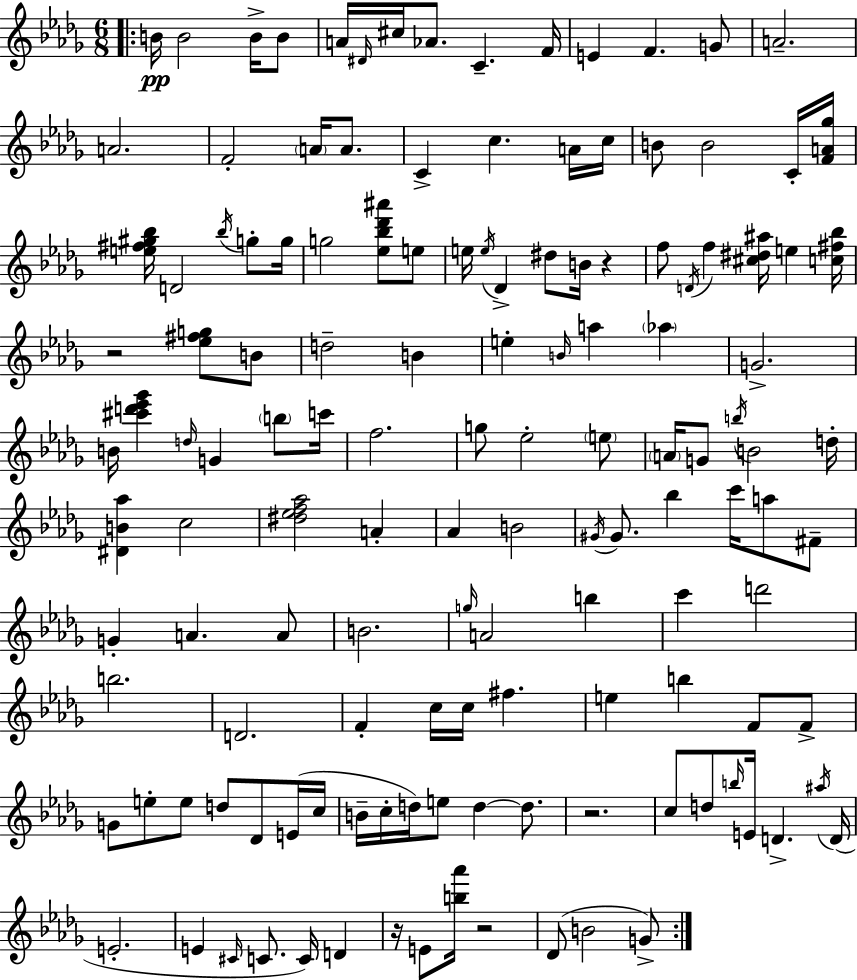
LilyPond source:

{
  \clef treble
  \numericTimeSignature
  \time 6/8
  \key bes \minor
  \repeat volta 2 { \bar ".|:" b'16\pp b'2 b'16-> b'8 | a'16 \grace { dis'16 } cis''16 aes'8. c'4.-- f'16 | e'4 f'4. g'8 | a'2.-- | \break a'2. | f'2-. \parenthesize a'16 a'8. | c'4-> c''4. a'16 c''16 | b'8 b'2 c'16-. <f' a' ges''>16 | \break <e'' fis'' gis'' bes''>16 d'2 \acciaccatura { bes''16 } g''8-. g''16 | g''2 <ees'' bes'' des''' ais'''>8 e''8 | e''16 \acciaccatura { e''16 } des'4-> dis''8 b'16 r4 | f''8 \acciaccatura { d'16 } f''4 <cis'' dis'' ais''>16 e''4 <c'' fis'' bes''>16 | \break r2 <ees'' fis'' g''>8 b'8 | d''2-- b'4 | e''4-. \grace { b'16 } a''4 \parenthesize aes''4 | g'2.-> | \break b'16 <cis''' d''' ees''' ges'''>4 \grace { d''16 } g'4 \parenthesize b''8 c'''16 | f''2. | g''8 ees''2-. \parenthesize e''8 | \parenthesize a'16 g'8 \acciaccatura { b''16 } b'2 d''16-. | \break <dis' b' aes''>4 c''2 | <dis'' ees'' f'' aes''>2 a'4-. | aes'4 b'2 | \acciaccatura { gis'16 } gis'8. bes''4 c'''16 a''8 fis'8-- | \break g'4-. a'4. a'8 | b'2. | \grace { g''16 } a'2 b''4 | c'''4 d'''2 | \break b''2. | d'2. | f'4-. c''16 c''16 fis''4. | e''4 b''4 f'8 f'8-> | \break g'8 e''8-. e''8 d''8 des'8 e'16( c''16 | b'16-- c''16-. d''16) e''8 d''4~ d''8. | r2. | c''8 d''8 \grace { b''16 } e'16 d'4.-> \acciaccatura { ais''16 } d'16( | \break e'2.-. | e'4 \grace { cis'16 } c'8. c'16) d'4 | r16 e'8 <b'' aes'''>16 r2 | des'8( b'2 g'8->) | \break }
}